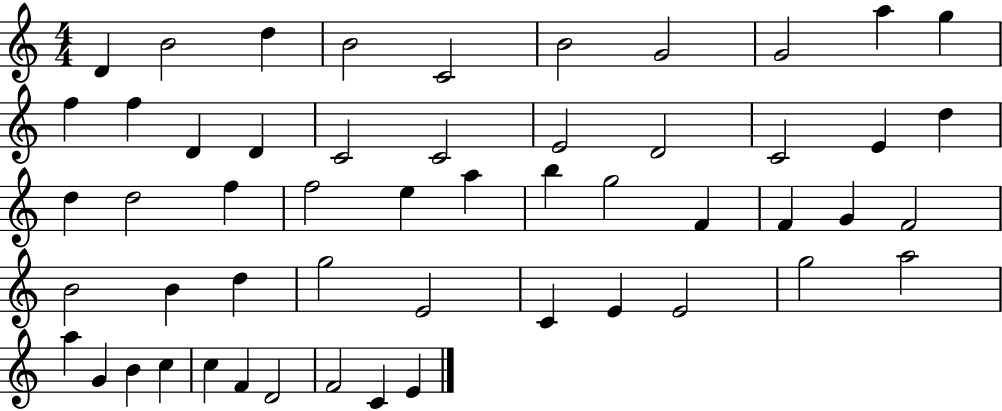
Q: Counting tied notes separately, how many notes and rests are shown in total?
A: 53